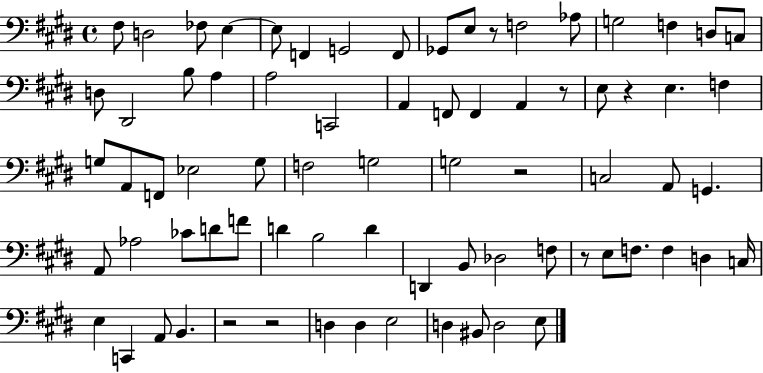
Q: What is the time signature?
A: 4/4